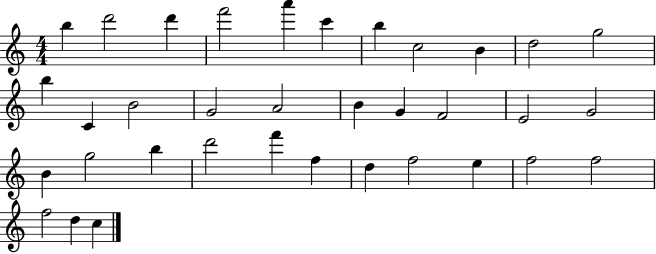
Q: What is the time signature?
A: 4/4